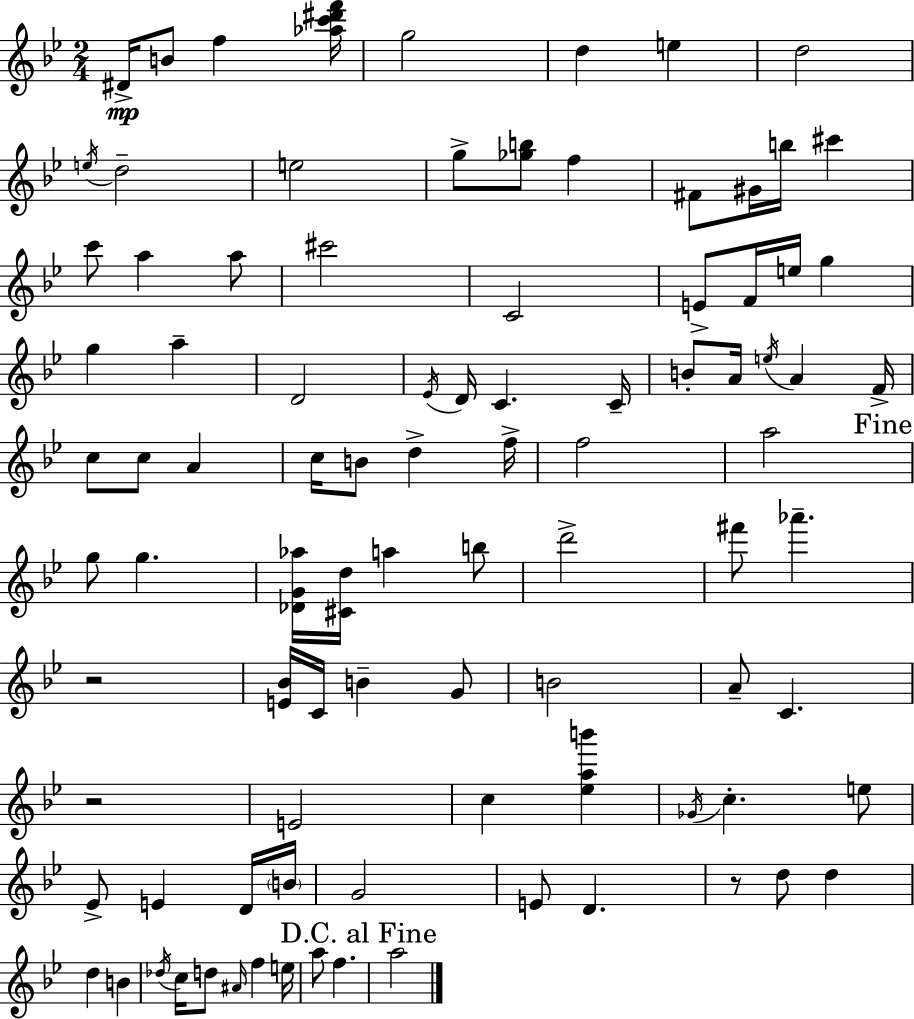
D#4/s B4/e F5/q [Ab5,C6,D#6,F6]/s G5/h D5/q E5/q D5/h {E5/s} D5/h E5/h G5/e [Gb5,B5]/e F5/q F#4/e G#4/s B5/s C#6/q C6/e A5/q A5/e C#6/h C4/h E4/e F4/s E5/s G5/q G5/q A5/q D4/h {Eb4/s} D4/s C4/q. C4/s B4/e A4/s {E5/s} A4/q F4/s C5/e C5/e A4/q C5/s B4/e D5/q F5/s F5/h A5/h G5/e G5/q. [Db4,G4,Ab5]/s [C#4,D5]/s A5/q B5/e D6/h F#6/e Ab6/q. R/h [E4,Bb4]/s C4/s B4/q G4/e B4/h A4/e C4/q. R/h E4/h C5/q [Eb5,A5,B6]/q {Gb4/s} C5/q. E5/e Eb4/e E4/q D4/s B4/s G4/h E4/e D4/q. R/e D5/e D5/q D5/q B4/q {Db5/s} C5/s D5/e {A#4/s} F5/q E5/s A5/e F5/q. A5/h